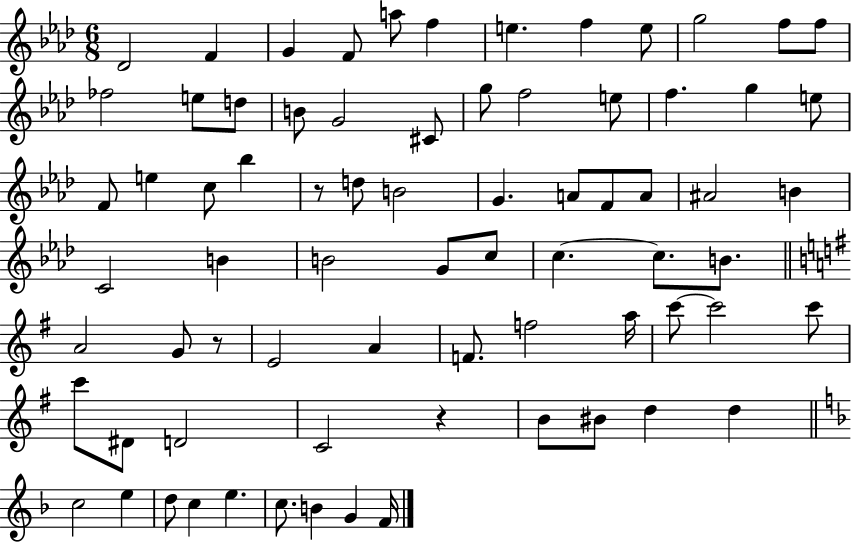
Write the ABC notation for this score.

X:1
T:
M:6/8
L:1/8
K:Ab
D4 F2 | G2 F =a f2 | =e3 f2 =e | g4 f f |
_f4 =e =d | =B G4 ^C | g f4 =e | f3 g2 =e |
F =e2 c b2 | z =d =B4 | G3 =A F =A | ^A4 =B2 |
C4 =B2 | =B4 G c | c3- c3/2 =B3/2 ||
K:G
A4 G z | E4 A2 | =F3/2 =f4 a/2 | c'- c'4 c' |
c' ^D =D4 | C4 z2 | B ^B d2 d2 ||
K:F
c4 e2 | d c2 e3 | c3/2 =B2 G2 F/2 |]